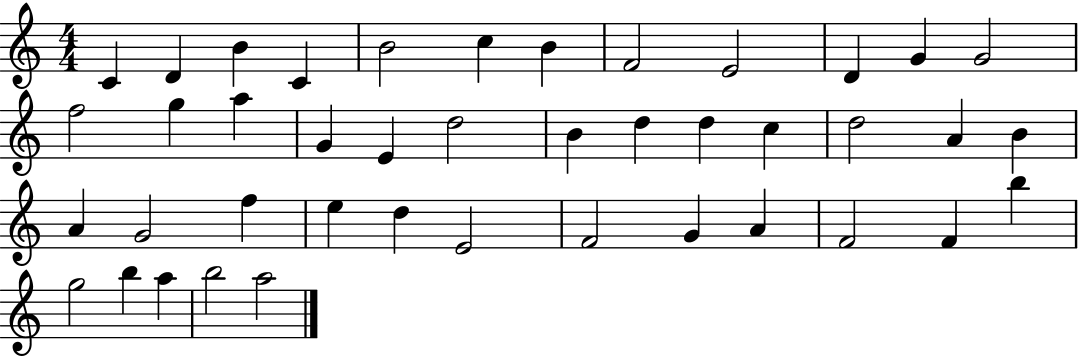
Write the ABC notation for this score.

X:1
T:
M:4/4
L:1/8
K:C
C2 D2 B2 C2 | B4 c2 B2 | F4 E4 | D2 G2 G4 |
f4 g2 a2 | G2 E2 d4 | B2 d2 d2 c2 | d4 A2 B2 |
A2 G4 f2 | e2 d2 E4 | F4 G2 A2 | F4 F2 b2 |
g4 b2 a2 | b4 a4 |]